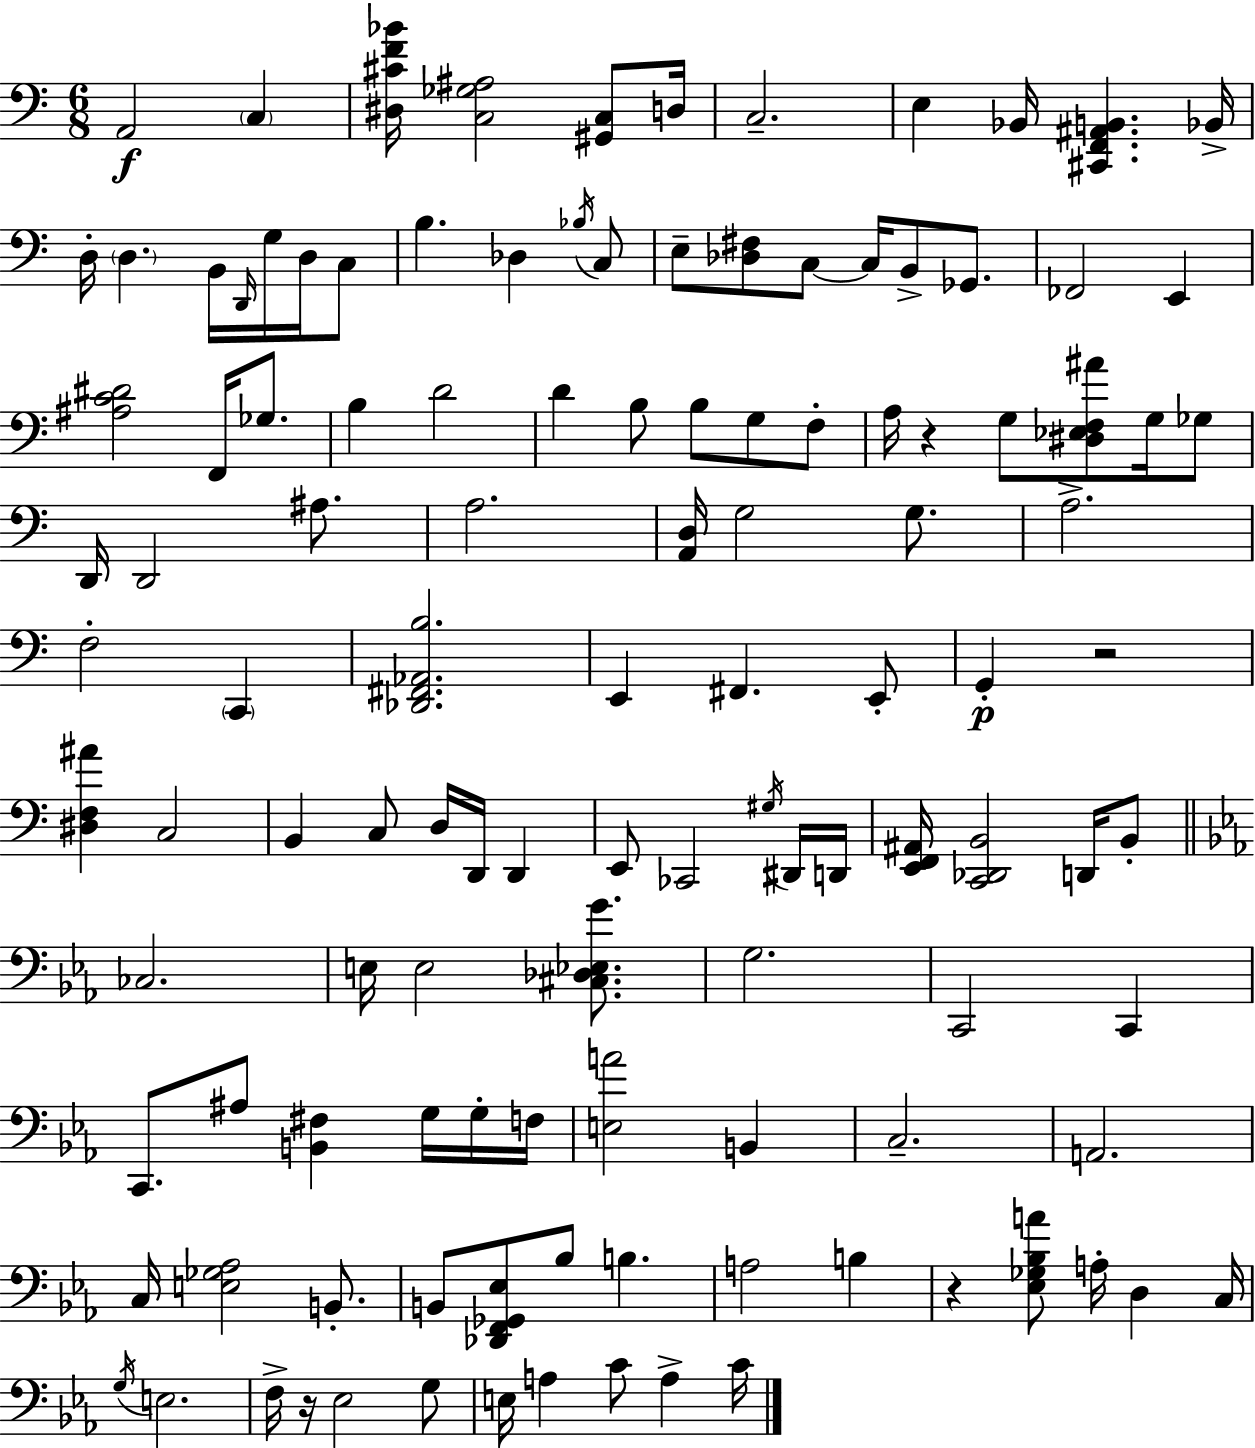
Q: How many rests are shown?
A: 4